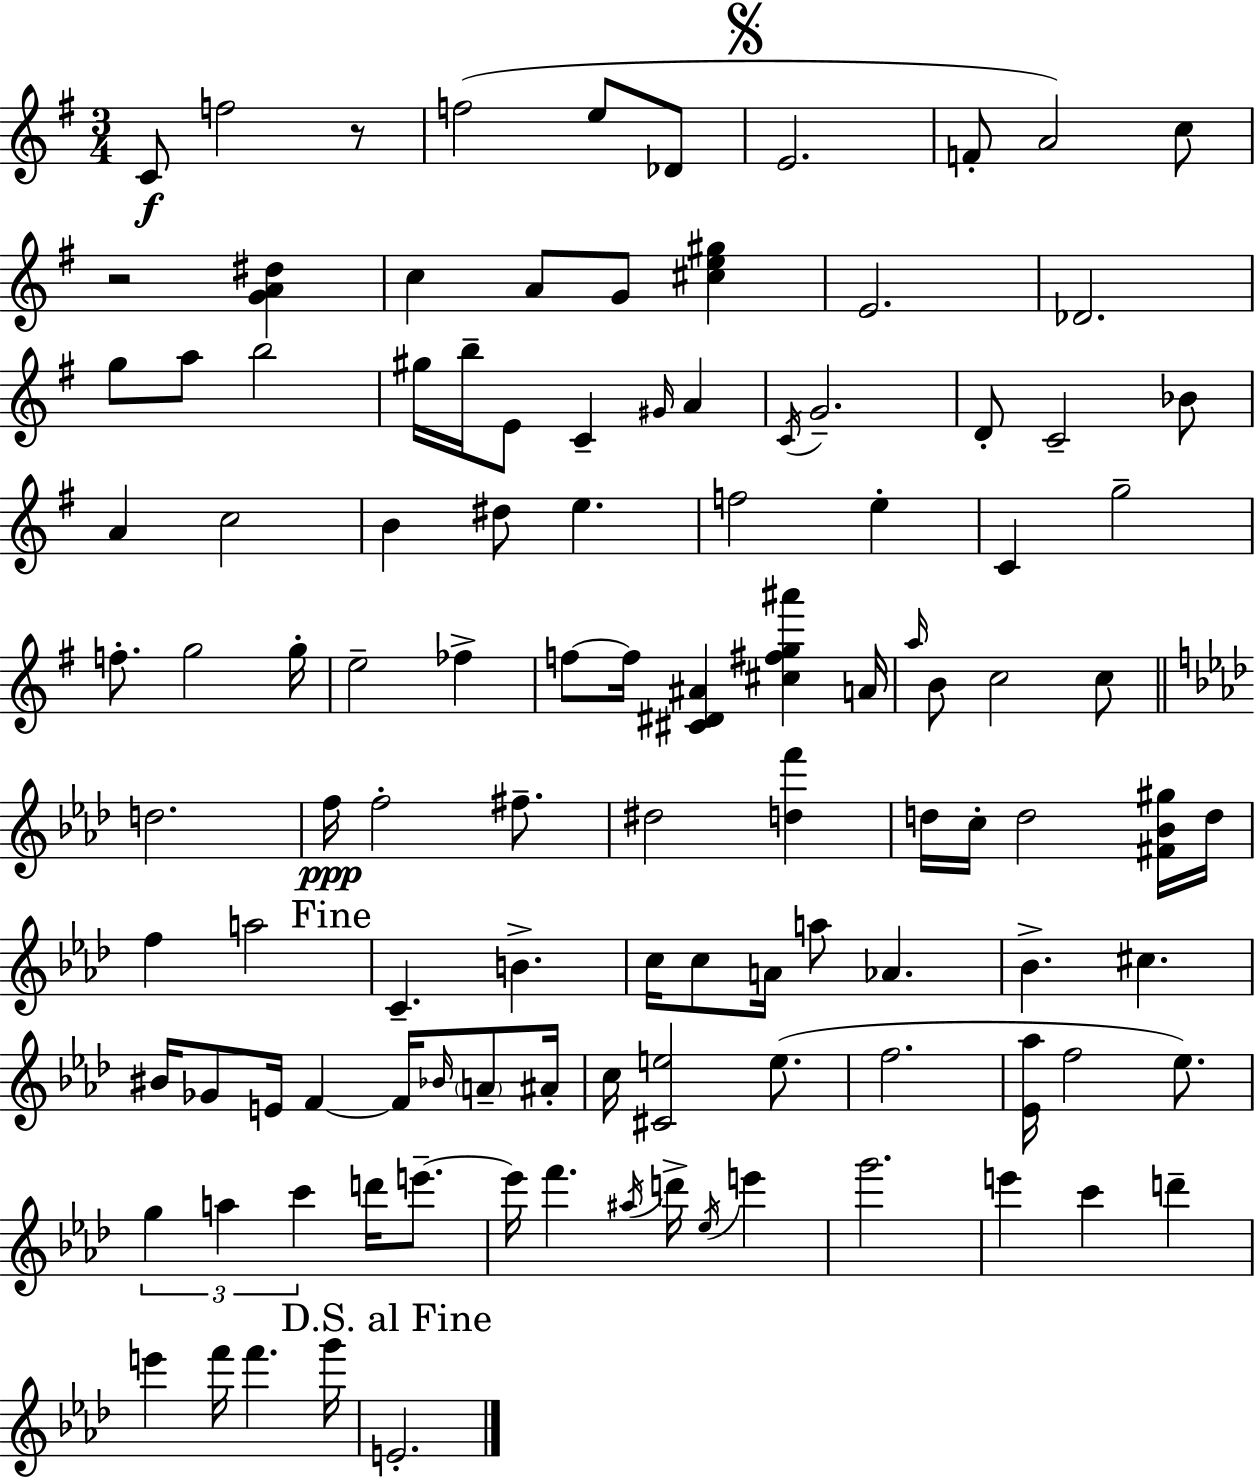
{
  \clef treble
  \numericTimeSignature
  \time 3/4
  \key g \major
  c'8\f f''2 r8 | f''2( e''8 des'8 | \mark \markup { \musicglyph "scripts.segno" } e'2. | f'8-. a'2) c''8 | \break r2 <g' a' dis''>4 | c''4 a'8 g'8 <cis'' e'' gis''>4 | e'2. | des'2. | \break g''8 a''8 b''2 | gis''16 b''16-- e'8 c'4-- \grace { gis'16 } a'4 | \acciaccatura { c'16 } g'2.-- | d'8-. c'2-- bes'8 | \break a'4 c''2 | b'4 dis''8 e''4. | f''2 e''4-. | c'4 g''2-- | \break f''8.-. g''2 g''16-. | e''2-- fes''4-> | f''8~ f''16 <cis' dis' ais'>4 <cis'' fis'' g'' ais'''>4 a'16 | \grace { a''16 } b'8 c''2 c''8 | \break \bar "||" \break \key aes \major d''2. | f''16\ppp f''2-. fis''8.-- | dis''2 <d'' f'''>4 | d''16 c''16-. d''2 <fis' bes' gis''>16 d''16 | \break f''4 a''2 | \once \override Score.RehearsalMark.break-visibility = #begin-of-line-invisible \once \override Score.RehearsalMark.self-alignment-X = #RIGHT \mark "Fine" c'4.-- b'4.-> | c''16 c''8 a'16 a''8 aes'4. | bes'4.-> cis''4. | \break bis'16 ges'8 e'16 f'4~ f'16 \grace { bes'16 } \parenthesize a'8-- ais'16-. | c''16 <cis' e''>2 e''8.( | f''2. | <ees' aes''>16 f''2 ees''8.) | \break \tuplet 3/2 { g''4 a''4 c'''4 } d'''16 e'''8.--~ | e'''16 f'''4. \acciaccatura { ais''16 } d'''16-> \acciaccatura { ees''16 } e'''4 | g'''2. | e'''4 c'''4 d'''4-- | \break e'''4 f'''16 f'''4. g'''16 | e'2.-. | \once \override Score.RehearsalMark.break-visibility = #begin-of-line-invisible \once \override Score.RehearsalMark.self-alignment-X = #RIGHT \mark "D.S. al Fine" \bar "|."
}